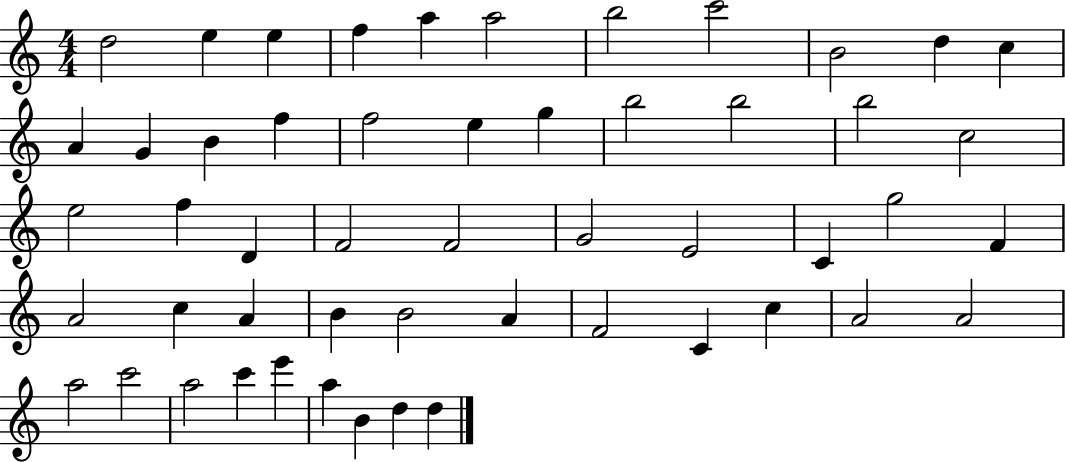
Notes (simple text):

D5/h E5/q E5/q F5/q A5/q A5/h B5/h C6/h B4/h D5/q C5/q A4/q G4/q B4/q F5/q F5/h E5/q G5/q B5/h B5/h B5/h C5/h E5/h F5/q D4/q F4/h F4/h G4/h E4/h C4/q G5/h F4/q A4/h C5/q A4/q B4/q B4/h A4/q F4/h C4/q C5/q A4/h A4/h A5/h C6/h A5/h C6/q E6/q A5/q B4/q D5/q D5/q